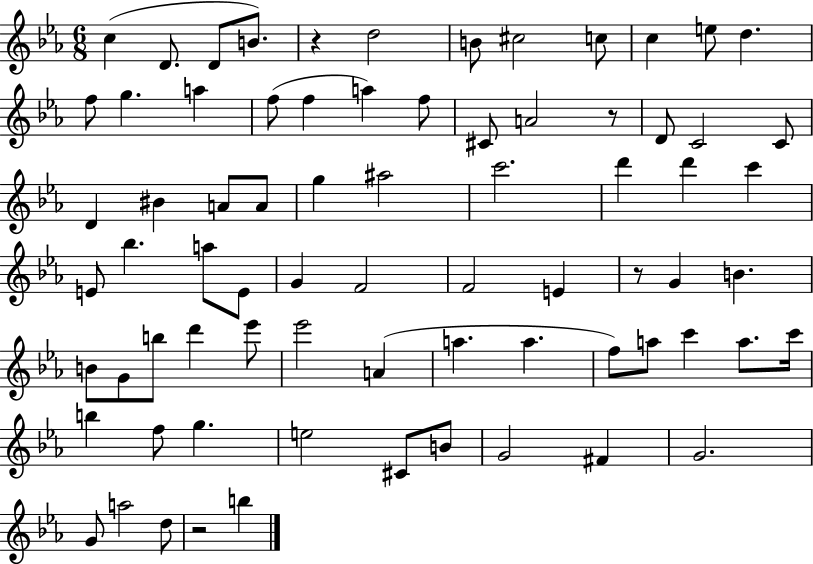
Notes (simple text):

C5/q D4/e. D4/e B4/e. R/q D5/h B4/e C#5/h C5/e C5/q E5/e D5/q. F5/e G5/q. A5/q F5/e F5/q A5/q F5/e C#4/e A4/h R/e D4/e C4/h C4/e D4/q B#4/q A4/e A4/e G5/q A#5/h C6/h. D6/q D6/q C6/q E4/e Bb5/q. A5/e E4/e G4/q F4/h F4/h E4/q R/e G4/q B4/q. B4/e G4/e B5/e D6/q Eb6/e Eb6/h A4/q A5/q. A5/q. F5/e A5/e C6/q A5/e. C6/s B5/q F5/e G5/q. E5/h C#4/e B4/e G4/h F#4/q G4/h. G4/e A5/h D5/e R/h B5/q